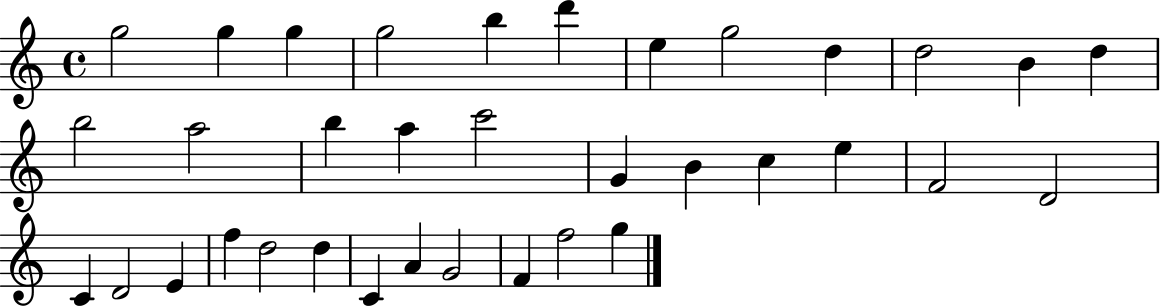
{
  \clef treble
  \time 4/4
  \defaultTimeSignature
  \key c \major
  g''2 g''4 g''4 | g''2 b''4 d'''4 | e''4 g''2 d''4 | d''2 b'4 d''4 | \break b''2 a''2 | b''4 a''4 c'''2 | g'4 b'4 c''4 e''4 | f'2 d'2 | \break c'4 d'2 e'4 | f''4 d''2 d''4 | c'4 a'4 g'2 | f'4 f''2 g''4 | \break \bar "|."
}